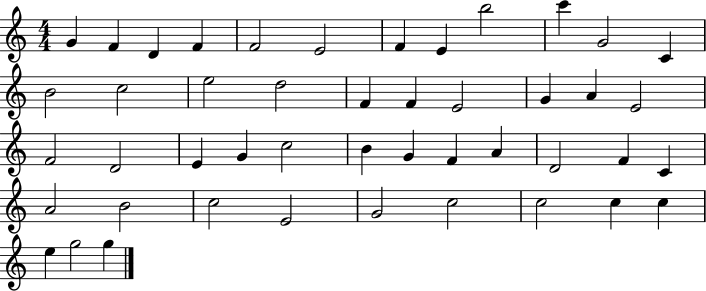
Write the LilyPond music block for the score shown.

{
  \clef treble
  \numericTimeSignature
  \time 4/4
  \key c \major
  g'4 f'4 d'4 f'4 | f'2 e'2 | f'4 e'4 b''2 | c'''4 g'2 c'4 | \break b'2 c''2 | e''2 d''2 | f'4 f'4 e'2 | g'4 a'4 e'2 | \break f'2 d'2 | e'4 g'4 c''2 | b'4 g'4 f'4 a'4 | d'2 f'4 c'4 | \break a'2 b'2 | c''2 e'2 | g'2 c''2 | c''2 c''4 c''4 | \break e''4 g''2 g''4 | \bar "|."
}